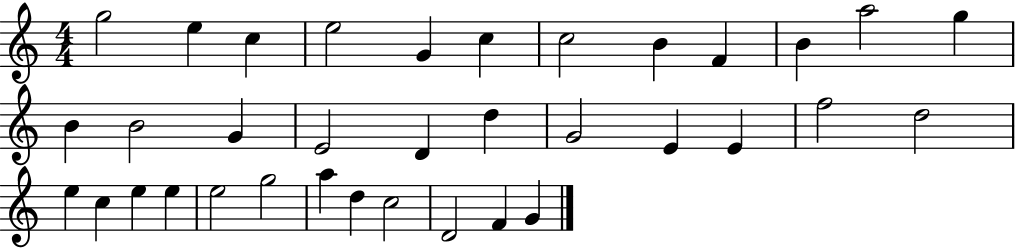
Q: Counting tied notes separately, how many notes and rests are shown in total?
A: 35